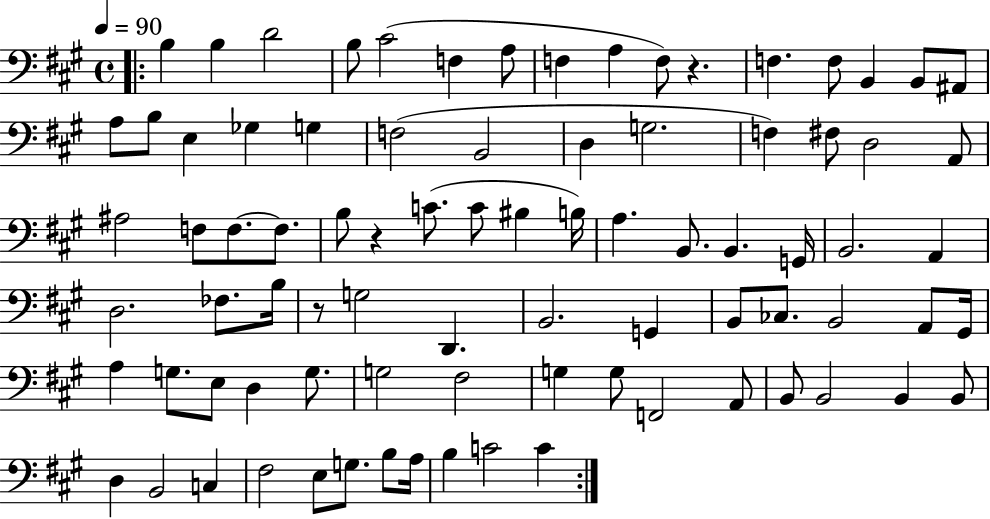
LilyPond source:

{
  \clef bass
  \time 4/4
  \defaultTimeSignature
  \key a \major
  \tempo 4 = 90
  \repeat volta 2 { \bar ".|:" b4 b4 d'2 | b8 cis'2( f4 a8 | f4 a4 f8) r4. | f4. f8 b,4 b,8 ais,8 | \break a8 b8 e4 ges4 g4 | f2( b,2 | d4 g2. | f4) fis8 d2 a,8 | \break ais2 f8 f8.~ f8. | b8 r4 c'8.( c'8 bis4 b16) | a4. b,8. b,4. g,16 | b,2. a,4 | \break d2. fes8. b16 | r8 g2 d,4. | b,2. g,4 | b,8 ces8. b,2 a,8 gis,16 | \break a4 g8. e8 d4 g8. | g2 fis2 | g4 g8 f,2 a,8 | b,8 b,2 b,4 b,8 | \break d4 b,2 c4 | fis2 e8 g8. b8 a16 | b4 c'2 c'4 | }
}